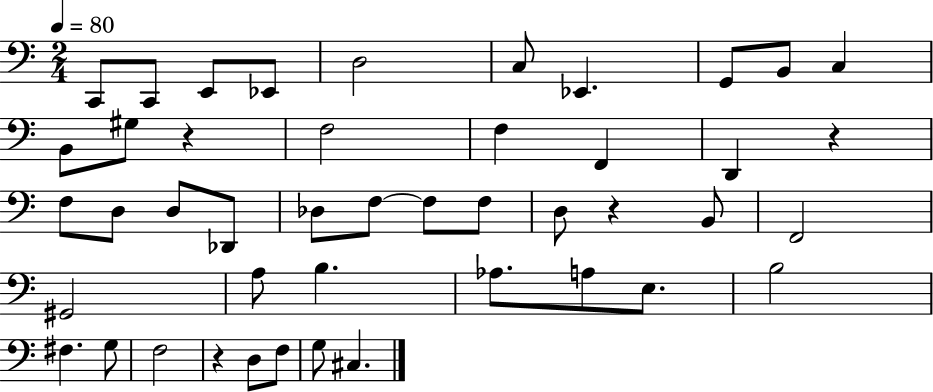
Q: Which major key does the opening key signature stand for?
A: C major